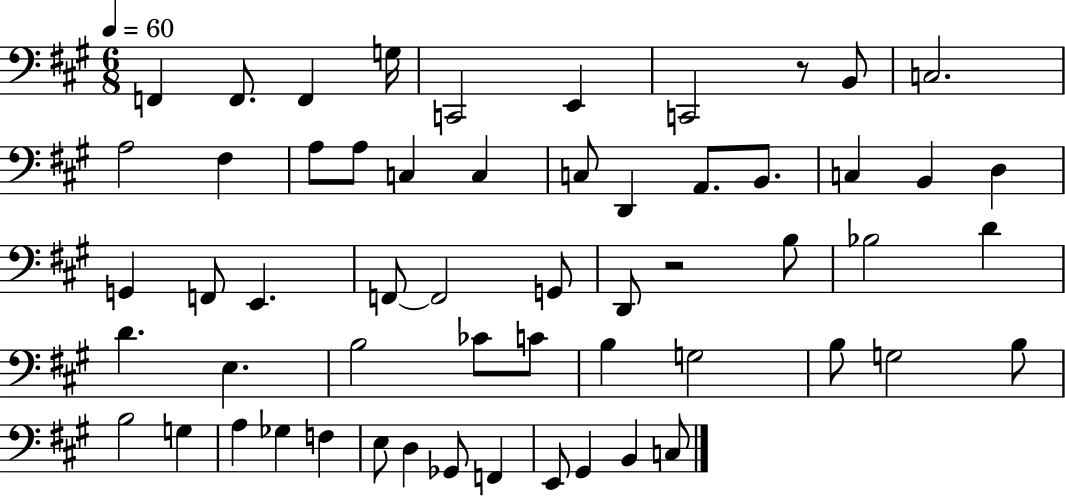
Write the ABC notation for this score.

X:1
T:
M:6/8
L:1/8
Q:1/4=60
K:A clef=bass
=F,,2 =F,,3/2 =F,,2 =G,/2 | =C,,4 E,,2 | =C,,4 z B,, | =C,6 |
A,4 F,2 | A, A, =C,2 =C,2 | =C, D,,2 A,,3/2 B,,3/2 | =C,2 B,,2 D,2 |
=G,,2 =F,, E,,3 | =F,,- =F,,4 =G,, | D,, z4 B, | _B,4 D2 |
D3 E,3 | B,4 _C =C | B,2 =G,4 | B, =G,4 B, |
B,4 =G,2 | A,2 _G,2 =F,2 | E, D,2 _G,, =F,,2 | E,, G,,2 B,,2 =C, |]